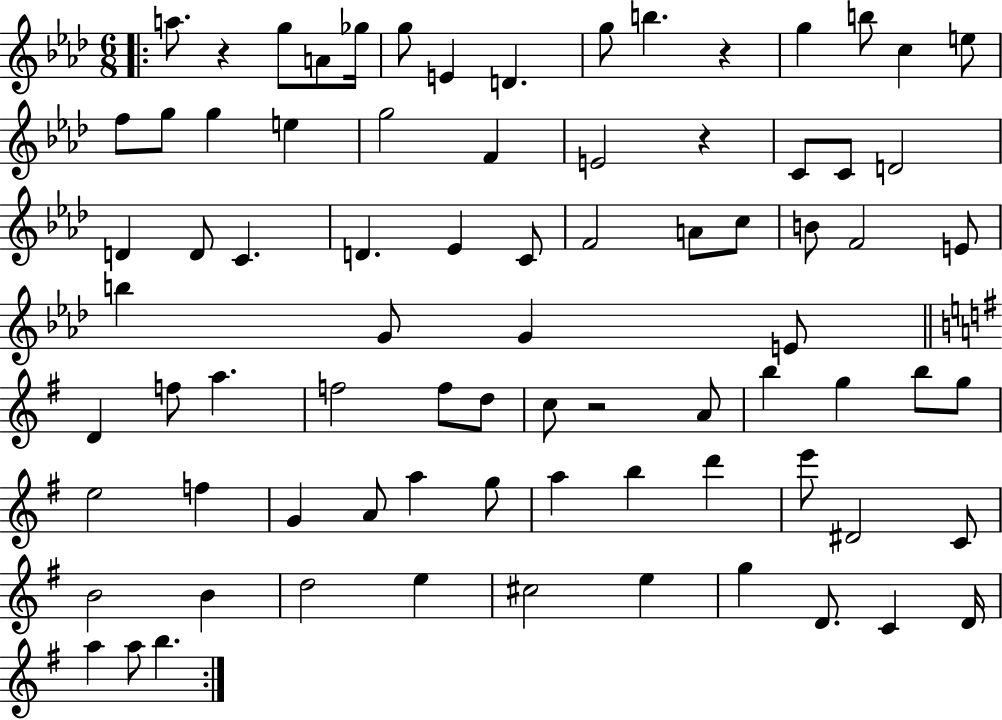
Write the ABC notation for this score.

X:1
T:
M:6/8
L:1/8
K:Ab
|: =a3/2 z2 g =A _g/2 | g =E2 =D3 | g =b3 z2 | g2 =b c2 =e |
f g g2 =e2 | g4 F2 | =E4 z2 | C C =D4 |
=D2 =D C3 | =D3 E2 C | F4 =A c | =B F4 =E |
=b2 G G2 =E ||
K:G
D2 =f a3 | =f4 =f d | c z4 A | b2 g2 b g |
e4 =f2 | G2 A a2 g | a2 b2 d'2 | e' ^D4 C |
B4 B2 | d4 e2 | ^c4 e2 | g2 D3/2 C2 D/2 |
a2 a b3 :|